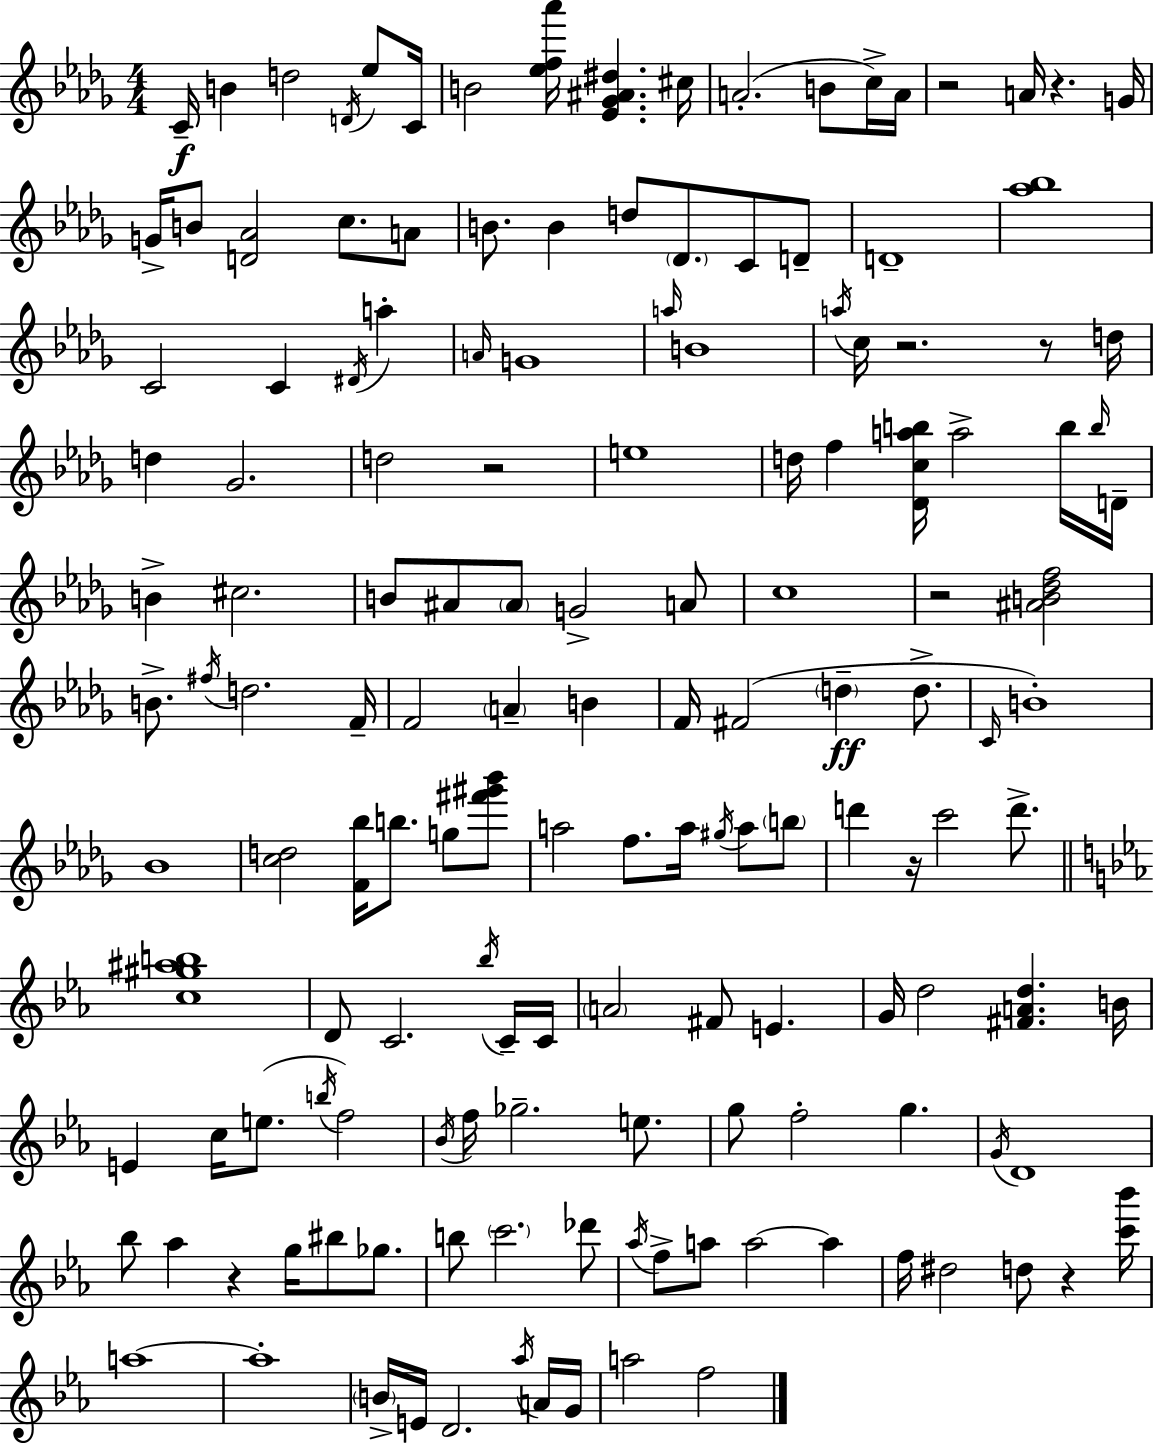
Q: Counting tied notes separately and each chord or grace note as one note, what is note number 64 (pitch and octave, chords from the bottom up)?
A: F4